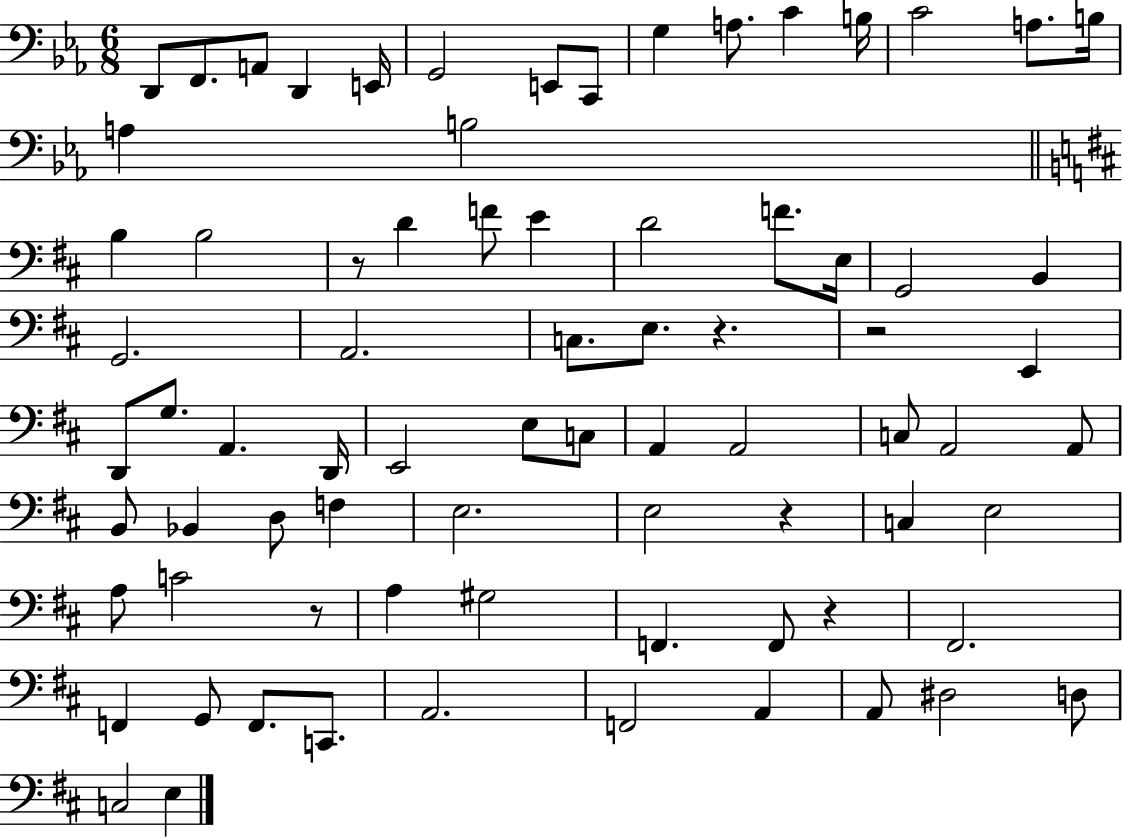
D2/e F2/e. A2/e D2/q E2/s G2/h E2/e C2/e G3/q A3/e. C4/q B3/s C4/h A3/e. B3/s A3/q B3/h B3/q B3/h R/e D4/q F4/e E4/q D4/h F4/e. E3/s G2/h B2/q G2/h. A2/h. C3/e. E3/e. R/q. R/h E2/q D2/e G3/e. A2/q. D2/s E2/h E3/e C3/e A2/q A2/h C3/e A2/h A2/e B2/e Bb2/q D3/e F3/q E3/h. E3/h R/q C3/q E3/h A3/e C4/h R/e A3/q G#3/h F2/q. F2/e R/q F#2/h. F2/q G2/e F2/e. C2/e. A2/h. F2/h A2/q A2/e D#3/h D3/e C3/h E3/q